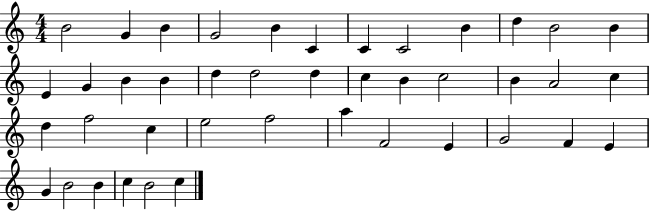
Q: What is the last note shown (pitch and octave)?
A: C5